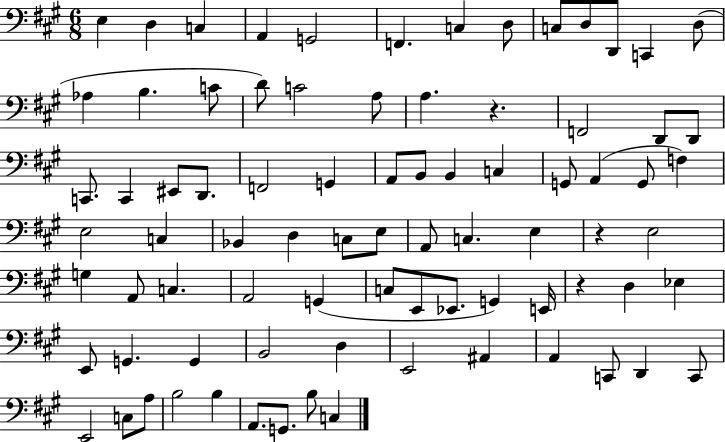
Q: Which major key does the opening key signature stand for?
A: A major